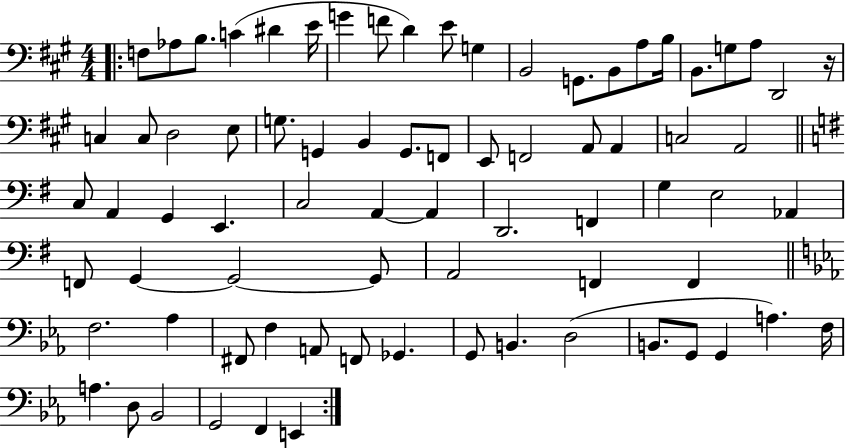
F3/e Ab3/e B3/e. C4/q D#4/q E4/s G4/q F4/e D4/q E4/e G3/q B2/h G2/e. B2/e A3/e B3/s B2/e. G3/e A3/e D2/h R/s C3/q C3/e D3/h E3/e G3/e. G2/q B2/q G2/e. F2/e E2/e F2/h A2/e A2/q C3/h A2/h C3/e A2/q G2/q E2/q. C3/h A2/q A2/q D2/h. F2/q G3/q E3/h Ab2/q F2/e G2/q G2/h G2/e A2/h F2/q F2/q F3/h. Ab3/q F#2/e F3/q A2/e F2/e Gb2/q. G2/e B2/q. D3/h B2/e. G2/e G2/q A3/q. F3/s A3/q. D3/e Bb2/h G2/h F2/q E2/q